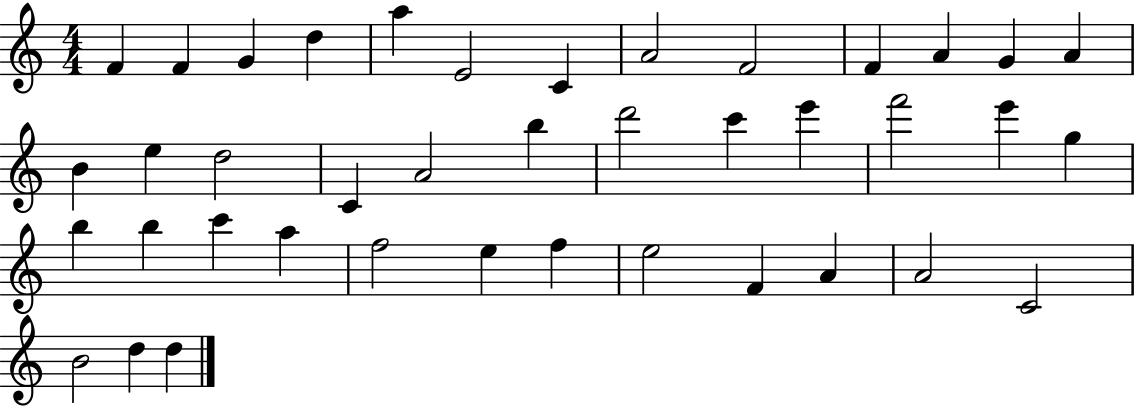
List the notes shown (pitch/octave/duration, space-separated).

F4/q F4/q G4/q D5/q A5/q E4/h C4/q A4/h F4/h F4/q A4/q G4/q A4/q B4/q E5/q D5/h C4/q A4/h B5/q D6/h C6/q E6/q F6/h E6/q G5/q B5/q B5/q C6/q A5/q F5/h E5/q F5/q E5/h F4/q A4/q A4/h C4/h B4/h D5/q D5/q